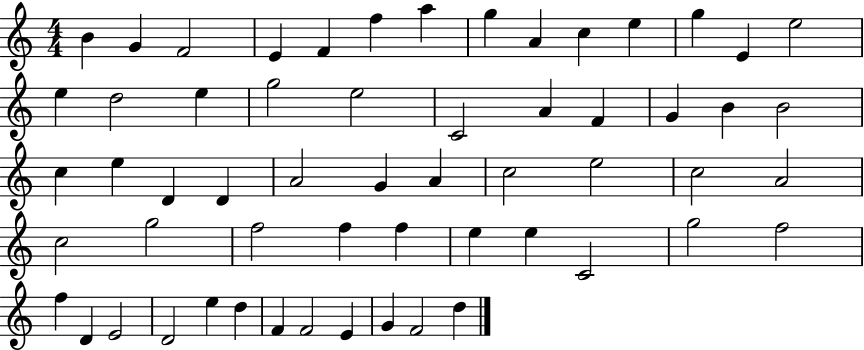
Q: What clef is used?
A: treble